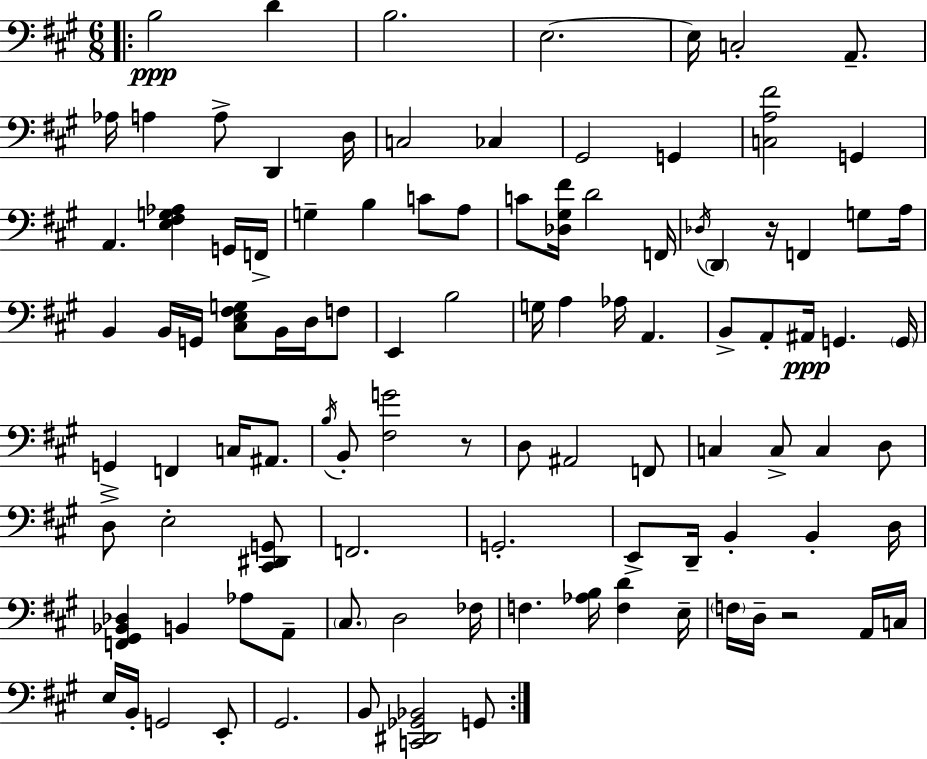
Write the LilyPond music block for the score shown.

{
  \clef bass
  \numericTimeSignature
  \time 6/8
  \key a \major
  \repeat volta 2 { \bar ".|:" b2\ppp d'4 | b2. | e2.~ | e16 c2-. a,8.-- | \break aes16 a4 a8-> d,4 d16 | c2 ces4 | gis,2 g,4 | <c a fis'>2 g,4 | \break a,4. <e fis g aes>4 g,16 f,16-> | g4-- b4 c'8 a8 | c'8 <des gis fis'>16 d'2 f,16 | \acciaccatura { des16 } \parenthesize d,4 r16 f,4 g8 a16 | \break b,4 b,16 g,16 <cis e fis g>8 b,16 d16 f8 | e,4 b2 | g16 a4 aes16 a,4. | b,8-> a,8-. ais,16\ppp g,4. \parenthesize g,16 | \break g,4-> f,4 c16 ais,8. | \acciaccatura { b16 } b,8-. <fis g'>2 r8 | d8 ais,2 f,8 | c4 c8-> c4 d8 | \break d8-> e2-. <cis, dis, g,>8 | f,2. | g,2.-. | e,8-> d,16-- b,4-. b,4-. d16 | \break <f, gis, bes, des>4 b,4 aes8 a,8-- | \parenthesize cis8. d2 fes16 | f4. <aes b>16 <f d'>4 e16-- | \parenthesize f16 d16-- r2 a,16 c16 | \break e16 b,16-. g,2 e,8-. | gis,2. | b,8 <c, dis, ges, bes,>2 g,8 | }
}